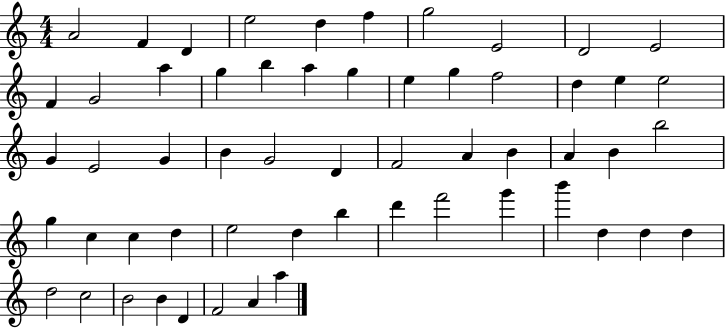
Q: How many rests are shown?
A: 0